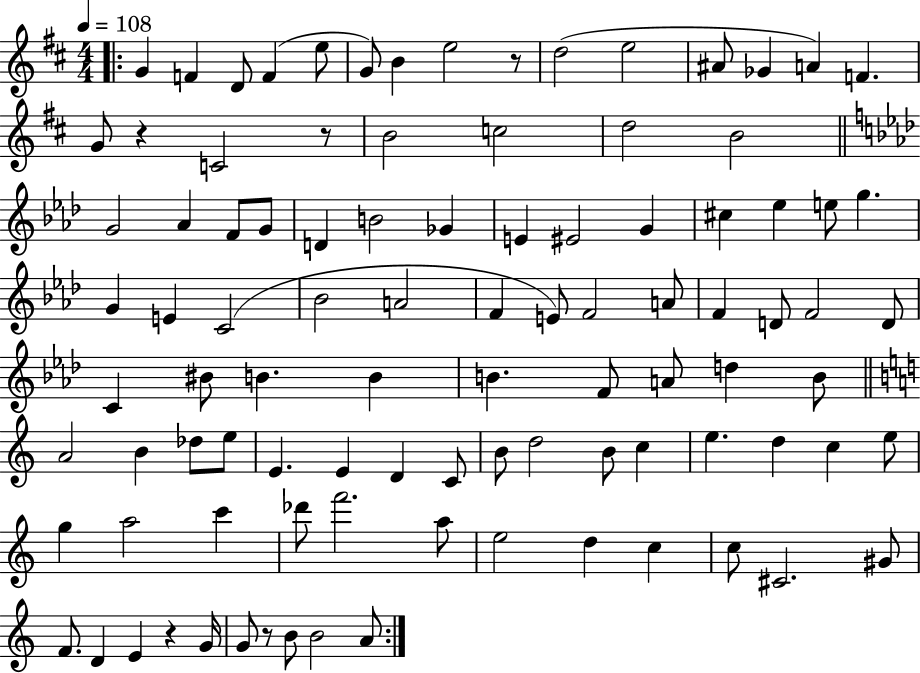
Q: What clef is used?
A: treble